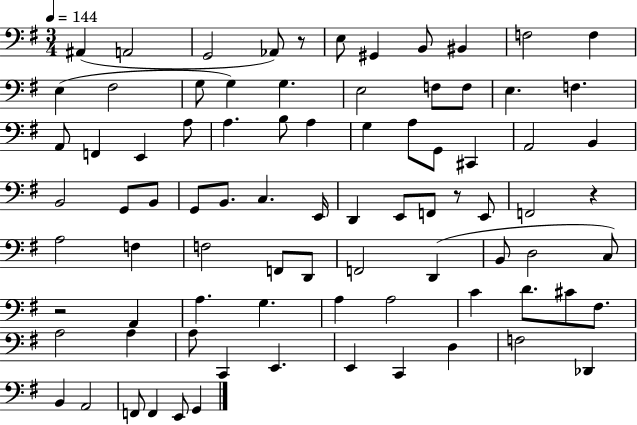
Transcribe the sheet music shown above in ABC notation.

X:1
T:
M:3/4
L:1/8
Q:1/4=144
K:G clef=bass
(^A,,2 =A,,4 | G,,4 _A,,) z | E, ^G,,2 B,, ^B,,2 | =F,4 =F,2 |
(E,2 F,4 | G, G,2) G,3 | E,4 =F, =F, | E,3 =F,3 |
A,, =F,,2 E,,2 A, | A,3 B, A,2 | G,2 A, G,, ^C,,2 | A,,4 B,,2 |
B,,4 G,, B,, | G,, B,,3/2 C,3 E,,/2 | D,,2 E,, =F,, z E,, | =F,,4 z2 |
A,4 =F,2 | =F,4 =F,, D,, | =F,,4 (D,,2 | B,, D,4 C,) |
z4 A,,2 | A,3 G,3 | A,2 A,4 | C2 D3/2 ^C F,3/2 |
A,4 A,2 | A, C,,2 E,,3 | E,,2 C,,2 D,2 | =F,4 _D,,2 |
B,,2 A,,4 | =F,, =F,,2 E,, G,,2 |]